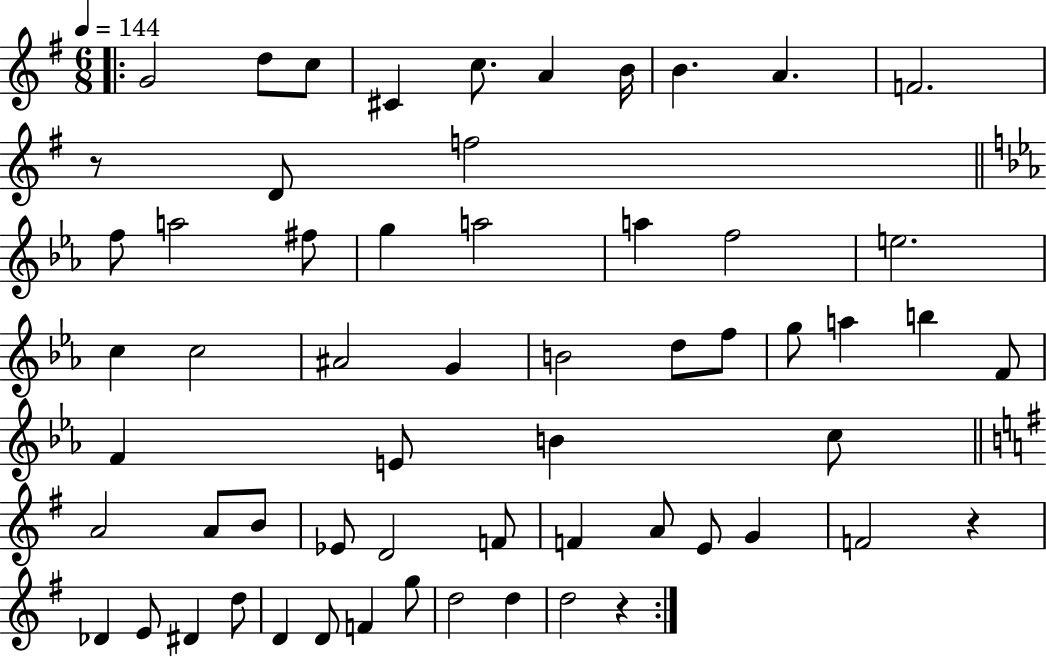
{
  \clef treble
  \numericTimeSignature
  \time 6/8
  \key g \major
  \tempo 4 = 144
  \repeat volta 2 { \bar ".|:" g'2 d''8 c''8 | cis'4 c''8. a'4 b'16 | b'4. a'4. | f'2. | \break r8 d'8 f''2 | \bar "||" \break \key ees \major f''8 a''2 fis''8 | g''4 a''2 | a''4 f''2 | e''2. | \break c''4 c''2 | ais'2 g'4 | b'2 d''8 f''8 | g''8 a''4 b''4 f'8 | \break f'4 e'8 b'4 c''8 | \bar "||" \break \key g \major a'2 a'8 b'8 | ees'8 d'2 f'8 | f'4 a'8 e'8 g'4 | f'2 r4 | \break des'4 e'8 dis'4 d''8 | d'4 d'8 f'4 g''8 | d''2 d''4 | d''2 r4 | \break }
}